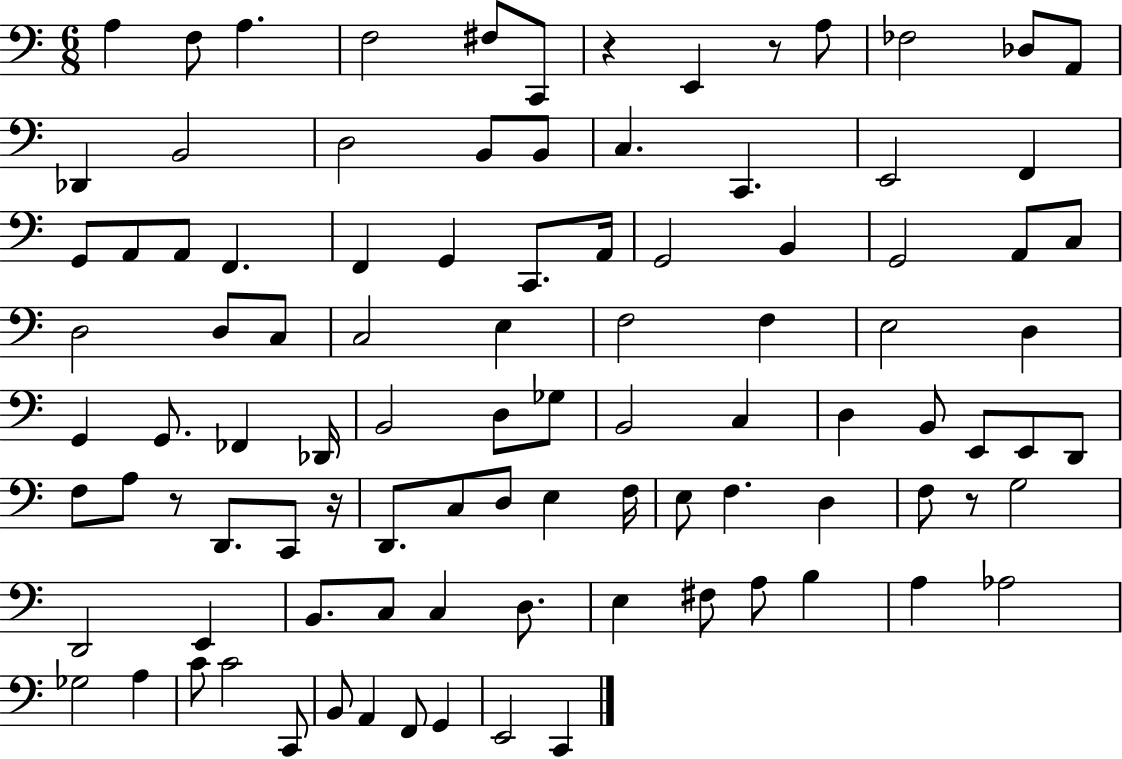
A3/q F3/e A3/q. F3/h F#3/e C2/e R/q E2/q R/e A3/e Fb3/h Db3/e A2/e Db2/q B2/h D3/h B2/e B2/e C3/q. C2/q. E2/h F2/q G2/e A2/e A2/e F2/q. F2/q G2/q C2/e. A2/s G2/h B2/q G2/h A2/e C3/e D3/h D3/e C3/e C3/h E3/q F3/h F3/q E3/h D3/q G2/q G2/e. Fb2/q Db2/s B2/h D3/e Gb3/e B2/h C3/q D3/q B2/e E2/e E2/e D2/e F3/e A3/e R/e D2/e. C2/e R/s D2/e. C3/e D3/e E3/q F3/s E3/e F3/q. D3/q F3/e R/e G3/h D2/h E2/q B2/e. C3/e C3/q D3/e. E3/q F#3/e A3/e B3/q A3/q Ab3/h Gb3/h A3/q C4/e C4/h C2/e B2/e A2/q F2/e G2/q E2/h C2/q